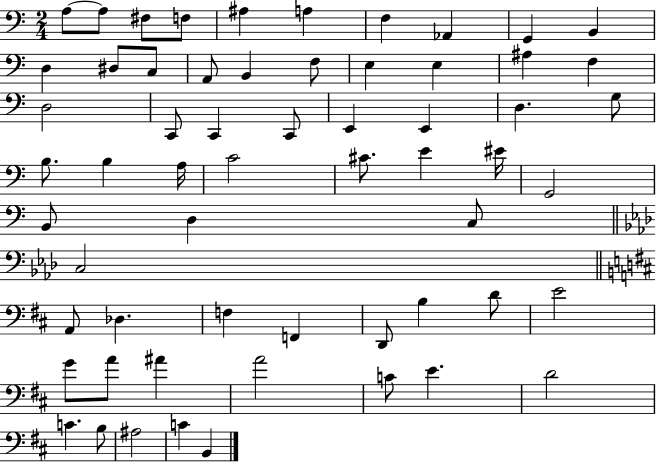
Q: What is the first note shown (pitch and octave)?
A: A3